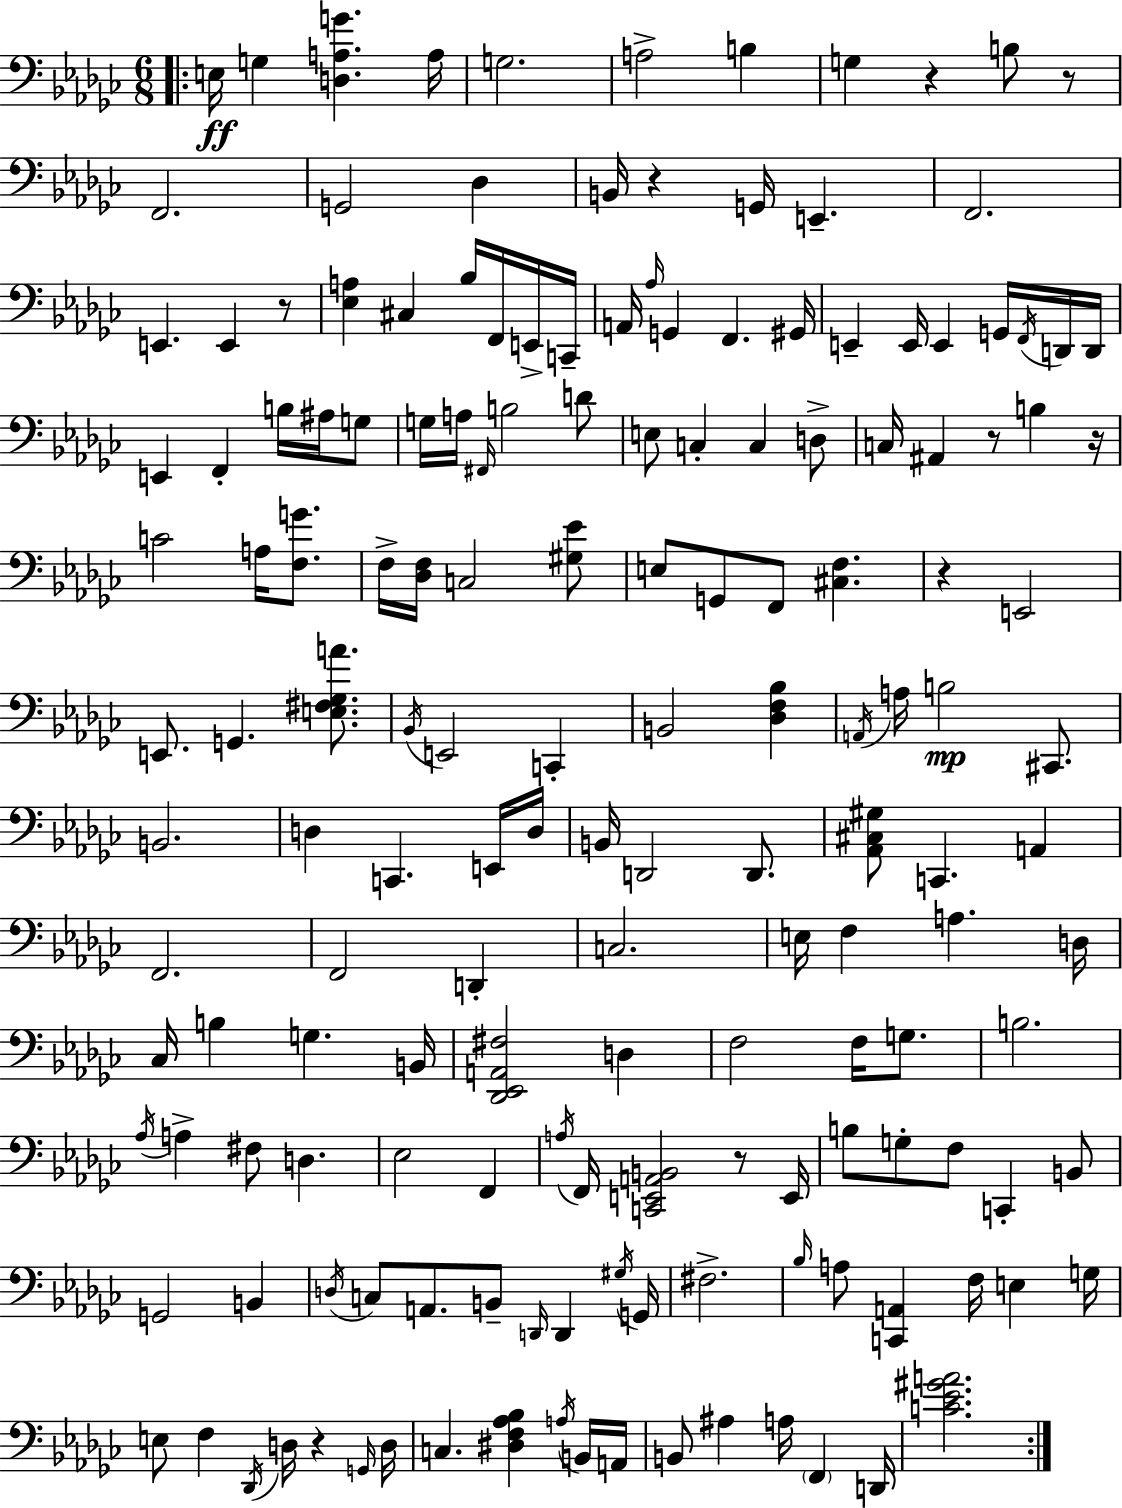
X:1
T:
M:6/8
L:1/8
K:Ebm clef=bass
|: !ff!=E,/2 =G,2 [=D,=A,=G]3 =A,/2 | =G,6 | !accent!=A,4 =B,2 | =G,2 z2 =B, z |
F,,6 | =G,,4 D,2 | =B,,/2 z2 =G,,/2 !tenuto!=E,,3 | F,,6 |
=E,,3 =E,,2 z | [E,=A,]2 ^C,2 B,/2 F,,/2 !accent!=E,,/2 !tenuto!=C,,/2 | =A,,/2 {_A,/2} =G,,2 F,,3 ^G,,/2 | !tenuto!=E,,2 =E,,/2 =E,,2 =G,,/2 {/F,,/2} =D,,/2 =D,,/2 |
=E,,2 .F,,2 =B,/2 ^A,/2 =G, | =G,/2 =A,/2 {^F,,/2} =B,4 =D | =E, .=C,2 =C,2 !accent!=D, | =C,/2 ^A,,2 z =B,2 z/2 |
=C4 =A,/2 [F,=G]3/2 | !accent!F,/2 [D,F,]/2 =C,4 [^G,E] | =E, =G,, F,, [^C,F,]3 | z2 =E,,4 |
=E,,3/2 =G,,3 [=E,^F,_G,=A]3/2 | {/B,,/2} =E,,4 .=C,,2 | =B,,4 [D,F,_B,]2 | {/=A,,/2} =A,/2 !mp!=B,4 ^C,,3/2 |
=B,,6 | =D,2 =C,,3 =E,,/2 =D,/2 | =B,,/2 =D,,4 =D,,3/2 | [A,,^C,^G,] =C,,3 =A,,2 |
F,,6 | F,,4 .=D,,2 | =C,6 | =E,/2 F,2 =A,3 =D,/2 |
C,/2 =B,2 =G,3 =B,,/2 | [D,,E,,=A,,^F,]4 =D,2 | F,4 F,/2 =G,3/2 | =B,6 |
{/A,/2} !accent!=A,2 ^F, =D,3 | E,4 F,,2 | {/=A,/2} F,,/2 [=C,,=E,,=A,,=B,,]4 z =E,,/2 | =B, .=G, F, .=C,,2 =B,, |
=G,,4 =B,,2 | {/=D,/2} =C, =A,,3/2 !tenuto!=B,, {=D,,/2} =D,,2 {/^G,/2} =G,,/2 | !accent!^F,6 | {B,/2} =A, [=C,,=A,,]2 F,/2 =E,2 =G,/2 |
=E, F,2 {/D,,/2} =D,/2 z2 {=G,,/2} =D,/2 | =C,3 [^D,F,A,B,]2 {/=A,/2} =B,,/2 =A,,/2 | =B,, ^A,2 =A,/2 F,,2 =D,,/2 | [=CE^G=A]6 :|